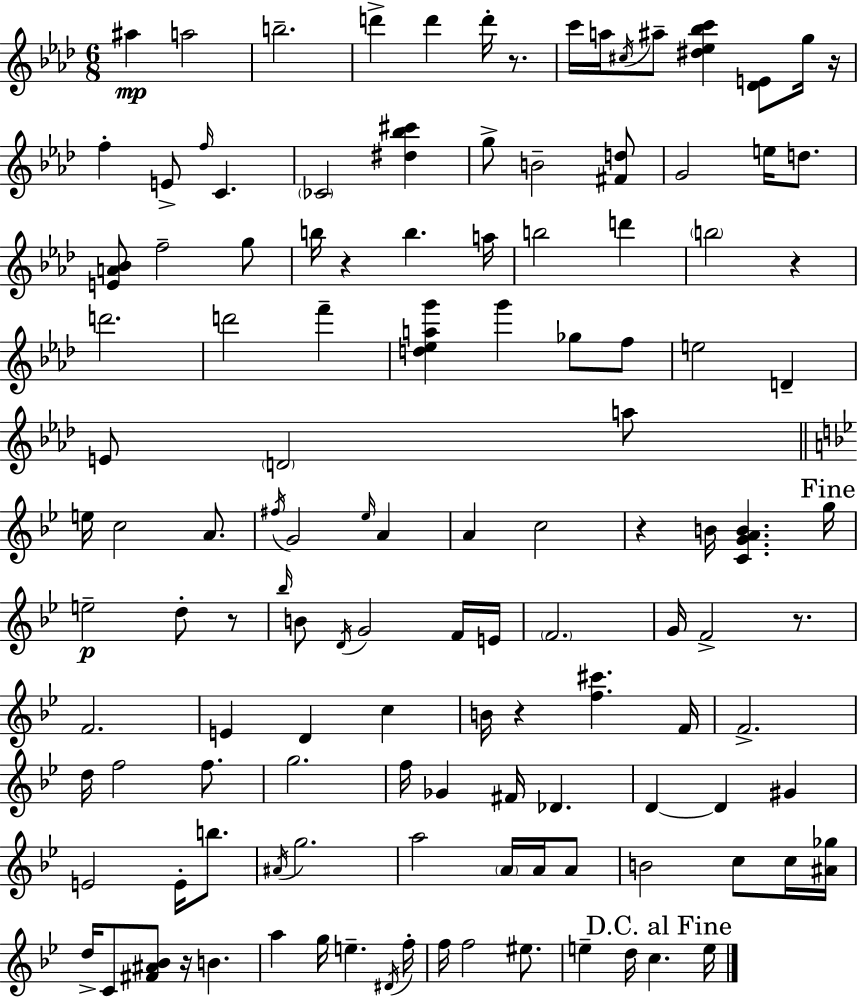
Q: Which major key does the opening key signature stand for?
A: Ab major